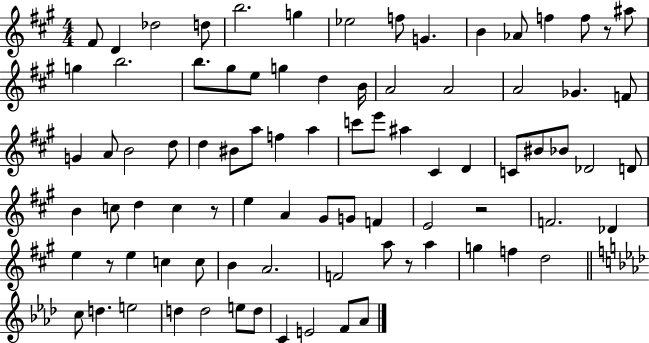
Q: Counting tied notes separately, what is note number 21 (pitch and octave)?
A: D5